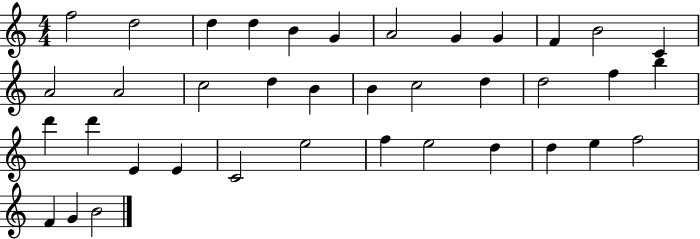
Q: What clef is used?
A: treble